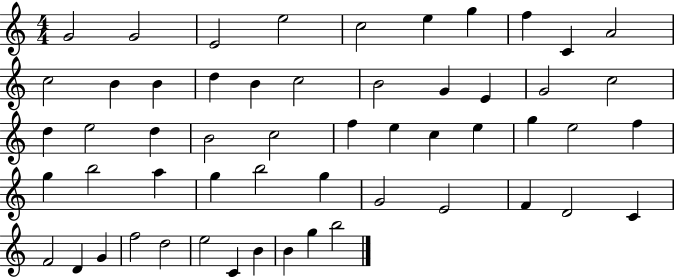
G4/h G4/h E4/h E5/h C5/h E5/q G5/q F5/q C4/q A4/h C5/h B4/q B4/q D5/q B4/q C5/h B4/h G4/q E4/q G4/h C5/h D5/q E5/h D5/q B4/h C5/h F5/q E5/q C5/q E5/q G5/q E5/h F5/q G5/q B5/h A5/q G5/q B5/h G5/q G4/h E4/h F4/q D4/h C4/q F4/h D4/q G4/q F5/h D5/h E5/h C4/q B4/q B4/q G5/q B5/h